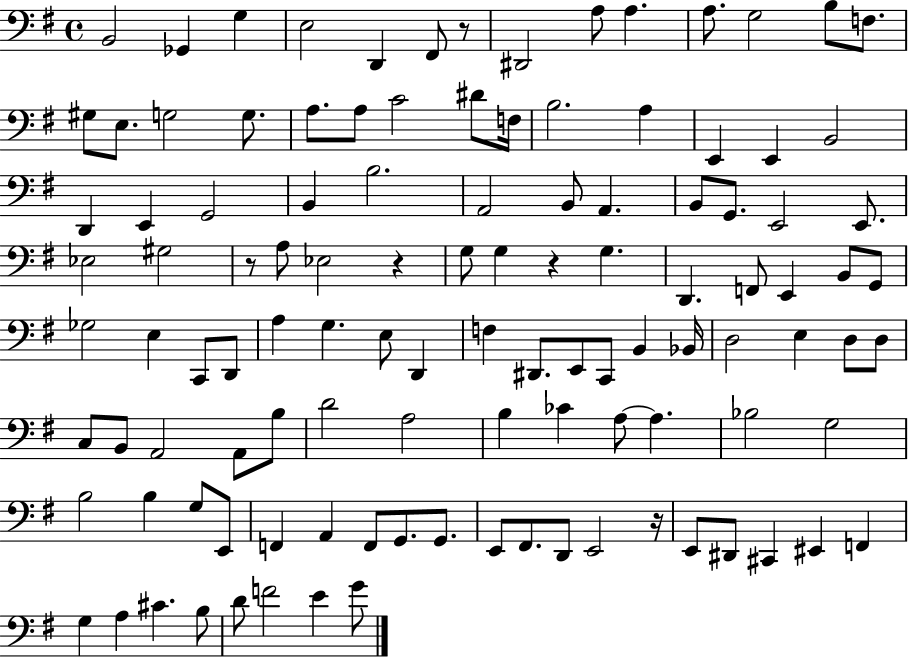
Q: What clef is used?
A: bass